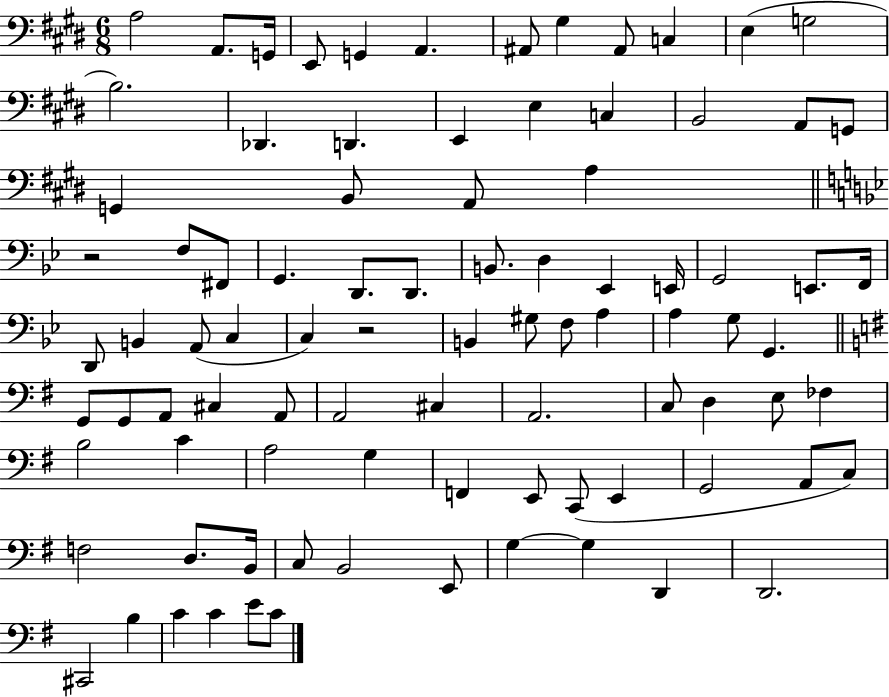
A3/h A2/e. G2/s E2/e G2/q A2/q. A#2/e G#3/q A#2/e C3/q E3/q G3/h B3/h. Db2/q. D2/q. E2/q E3/q C3/q B2/h A2/e G2/e G2/q B2/e A2/e A3/q R/h F3/e F#2/e G2/q. D2/e. D2/e. B2/e. D3/q Eb2/q E2/s G2/h E2/e. F2/s D2/e B2/q A2/e C3/q C3/q R/h B2/q G#3/e F3/e A3/q A3/q G3/e G2/q. G2/e G2/e A2/e C#3/q A2/e A2/h C#3/q A2/h. C3/e D3/q E3/e Fb3/q B3/h C4/q A3/h G3/q F2/q E2/e C2/e E2/q G2/h A2/e C3/e F3/h D3/e. B2/s C3/e B2/h E2/e G3/q G3/q D2/q D2/h. C#2/h B3/q C4/q C4/q E4/e C4/e